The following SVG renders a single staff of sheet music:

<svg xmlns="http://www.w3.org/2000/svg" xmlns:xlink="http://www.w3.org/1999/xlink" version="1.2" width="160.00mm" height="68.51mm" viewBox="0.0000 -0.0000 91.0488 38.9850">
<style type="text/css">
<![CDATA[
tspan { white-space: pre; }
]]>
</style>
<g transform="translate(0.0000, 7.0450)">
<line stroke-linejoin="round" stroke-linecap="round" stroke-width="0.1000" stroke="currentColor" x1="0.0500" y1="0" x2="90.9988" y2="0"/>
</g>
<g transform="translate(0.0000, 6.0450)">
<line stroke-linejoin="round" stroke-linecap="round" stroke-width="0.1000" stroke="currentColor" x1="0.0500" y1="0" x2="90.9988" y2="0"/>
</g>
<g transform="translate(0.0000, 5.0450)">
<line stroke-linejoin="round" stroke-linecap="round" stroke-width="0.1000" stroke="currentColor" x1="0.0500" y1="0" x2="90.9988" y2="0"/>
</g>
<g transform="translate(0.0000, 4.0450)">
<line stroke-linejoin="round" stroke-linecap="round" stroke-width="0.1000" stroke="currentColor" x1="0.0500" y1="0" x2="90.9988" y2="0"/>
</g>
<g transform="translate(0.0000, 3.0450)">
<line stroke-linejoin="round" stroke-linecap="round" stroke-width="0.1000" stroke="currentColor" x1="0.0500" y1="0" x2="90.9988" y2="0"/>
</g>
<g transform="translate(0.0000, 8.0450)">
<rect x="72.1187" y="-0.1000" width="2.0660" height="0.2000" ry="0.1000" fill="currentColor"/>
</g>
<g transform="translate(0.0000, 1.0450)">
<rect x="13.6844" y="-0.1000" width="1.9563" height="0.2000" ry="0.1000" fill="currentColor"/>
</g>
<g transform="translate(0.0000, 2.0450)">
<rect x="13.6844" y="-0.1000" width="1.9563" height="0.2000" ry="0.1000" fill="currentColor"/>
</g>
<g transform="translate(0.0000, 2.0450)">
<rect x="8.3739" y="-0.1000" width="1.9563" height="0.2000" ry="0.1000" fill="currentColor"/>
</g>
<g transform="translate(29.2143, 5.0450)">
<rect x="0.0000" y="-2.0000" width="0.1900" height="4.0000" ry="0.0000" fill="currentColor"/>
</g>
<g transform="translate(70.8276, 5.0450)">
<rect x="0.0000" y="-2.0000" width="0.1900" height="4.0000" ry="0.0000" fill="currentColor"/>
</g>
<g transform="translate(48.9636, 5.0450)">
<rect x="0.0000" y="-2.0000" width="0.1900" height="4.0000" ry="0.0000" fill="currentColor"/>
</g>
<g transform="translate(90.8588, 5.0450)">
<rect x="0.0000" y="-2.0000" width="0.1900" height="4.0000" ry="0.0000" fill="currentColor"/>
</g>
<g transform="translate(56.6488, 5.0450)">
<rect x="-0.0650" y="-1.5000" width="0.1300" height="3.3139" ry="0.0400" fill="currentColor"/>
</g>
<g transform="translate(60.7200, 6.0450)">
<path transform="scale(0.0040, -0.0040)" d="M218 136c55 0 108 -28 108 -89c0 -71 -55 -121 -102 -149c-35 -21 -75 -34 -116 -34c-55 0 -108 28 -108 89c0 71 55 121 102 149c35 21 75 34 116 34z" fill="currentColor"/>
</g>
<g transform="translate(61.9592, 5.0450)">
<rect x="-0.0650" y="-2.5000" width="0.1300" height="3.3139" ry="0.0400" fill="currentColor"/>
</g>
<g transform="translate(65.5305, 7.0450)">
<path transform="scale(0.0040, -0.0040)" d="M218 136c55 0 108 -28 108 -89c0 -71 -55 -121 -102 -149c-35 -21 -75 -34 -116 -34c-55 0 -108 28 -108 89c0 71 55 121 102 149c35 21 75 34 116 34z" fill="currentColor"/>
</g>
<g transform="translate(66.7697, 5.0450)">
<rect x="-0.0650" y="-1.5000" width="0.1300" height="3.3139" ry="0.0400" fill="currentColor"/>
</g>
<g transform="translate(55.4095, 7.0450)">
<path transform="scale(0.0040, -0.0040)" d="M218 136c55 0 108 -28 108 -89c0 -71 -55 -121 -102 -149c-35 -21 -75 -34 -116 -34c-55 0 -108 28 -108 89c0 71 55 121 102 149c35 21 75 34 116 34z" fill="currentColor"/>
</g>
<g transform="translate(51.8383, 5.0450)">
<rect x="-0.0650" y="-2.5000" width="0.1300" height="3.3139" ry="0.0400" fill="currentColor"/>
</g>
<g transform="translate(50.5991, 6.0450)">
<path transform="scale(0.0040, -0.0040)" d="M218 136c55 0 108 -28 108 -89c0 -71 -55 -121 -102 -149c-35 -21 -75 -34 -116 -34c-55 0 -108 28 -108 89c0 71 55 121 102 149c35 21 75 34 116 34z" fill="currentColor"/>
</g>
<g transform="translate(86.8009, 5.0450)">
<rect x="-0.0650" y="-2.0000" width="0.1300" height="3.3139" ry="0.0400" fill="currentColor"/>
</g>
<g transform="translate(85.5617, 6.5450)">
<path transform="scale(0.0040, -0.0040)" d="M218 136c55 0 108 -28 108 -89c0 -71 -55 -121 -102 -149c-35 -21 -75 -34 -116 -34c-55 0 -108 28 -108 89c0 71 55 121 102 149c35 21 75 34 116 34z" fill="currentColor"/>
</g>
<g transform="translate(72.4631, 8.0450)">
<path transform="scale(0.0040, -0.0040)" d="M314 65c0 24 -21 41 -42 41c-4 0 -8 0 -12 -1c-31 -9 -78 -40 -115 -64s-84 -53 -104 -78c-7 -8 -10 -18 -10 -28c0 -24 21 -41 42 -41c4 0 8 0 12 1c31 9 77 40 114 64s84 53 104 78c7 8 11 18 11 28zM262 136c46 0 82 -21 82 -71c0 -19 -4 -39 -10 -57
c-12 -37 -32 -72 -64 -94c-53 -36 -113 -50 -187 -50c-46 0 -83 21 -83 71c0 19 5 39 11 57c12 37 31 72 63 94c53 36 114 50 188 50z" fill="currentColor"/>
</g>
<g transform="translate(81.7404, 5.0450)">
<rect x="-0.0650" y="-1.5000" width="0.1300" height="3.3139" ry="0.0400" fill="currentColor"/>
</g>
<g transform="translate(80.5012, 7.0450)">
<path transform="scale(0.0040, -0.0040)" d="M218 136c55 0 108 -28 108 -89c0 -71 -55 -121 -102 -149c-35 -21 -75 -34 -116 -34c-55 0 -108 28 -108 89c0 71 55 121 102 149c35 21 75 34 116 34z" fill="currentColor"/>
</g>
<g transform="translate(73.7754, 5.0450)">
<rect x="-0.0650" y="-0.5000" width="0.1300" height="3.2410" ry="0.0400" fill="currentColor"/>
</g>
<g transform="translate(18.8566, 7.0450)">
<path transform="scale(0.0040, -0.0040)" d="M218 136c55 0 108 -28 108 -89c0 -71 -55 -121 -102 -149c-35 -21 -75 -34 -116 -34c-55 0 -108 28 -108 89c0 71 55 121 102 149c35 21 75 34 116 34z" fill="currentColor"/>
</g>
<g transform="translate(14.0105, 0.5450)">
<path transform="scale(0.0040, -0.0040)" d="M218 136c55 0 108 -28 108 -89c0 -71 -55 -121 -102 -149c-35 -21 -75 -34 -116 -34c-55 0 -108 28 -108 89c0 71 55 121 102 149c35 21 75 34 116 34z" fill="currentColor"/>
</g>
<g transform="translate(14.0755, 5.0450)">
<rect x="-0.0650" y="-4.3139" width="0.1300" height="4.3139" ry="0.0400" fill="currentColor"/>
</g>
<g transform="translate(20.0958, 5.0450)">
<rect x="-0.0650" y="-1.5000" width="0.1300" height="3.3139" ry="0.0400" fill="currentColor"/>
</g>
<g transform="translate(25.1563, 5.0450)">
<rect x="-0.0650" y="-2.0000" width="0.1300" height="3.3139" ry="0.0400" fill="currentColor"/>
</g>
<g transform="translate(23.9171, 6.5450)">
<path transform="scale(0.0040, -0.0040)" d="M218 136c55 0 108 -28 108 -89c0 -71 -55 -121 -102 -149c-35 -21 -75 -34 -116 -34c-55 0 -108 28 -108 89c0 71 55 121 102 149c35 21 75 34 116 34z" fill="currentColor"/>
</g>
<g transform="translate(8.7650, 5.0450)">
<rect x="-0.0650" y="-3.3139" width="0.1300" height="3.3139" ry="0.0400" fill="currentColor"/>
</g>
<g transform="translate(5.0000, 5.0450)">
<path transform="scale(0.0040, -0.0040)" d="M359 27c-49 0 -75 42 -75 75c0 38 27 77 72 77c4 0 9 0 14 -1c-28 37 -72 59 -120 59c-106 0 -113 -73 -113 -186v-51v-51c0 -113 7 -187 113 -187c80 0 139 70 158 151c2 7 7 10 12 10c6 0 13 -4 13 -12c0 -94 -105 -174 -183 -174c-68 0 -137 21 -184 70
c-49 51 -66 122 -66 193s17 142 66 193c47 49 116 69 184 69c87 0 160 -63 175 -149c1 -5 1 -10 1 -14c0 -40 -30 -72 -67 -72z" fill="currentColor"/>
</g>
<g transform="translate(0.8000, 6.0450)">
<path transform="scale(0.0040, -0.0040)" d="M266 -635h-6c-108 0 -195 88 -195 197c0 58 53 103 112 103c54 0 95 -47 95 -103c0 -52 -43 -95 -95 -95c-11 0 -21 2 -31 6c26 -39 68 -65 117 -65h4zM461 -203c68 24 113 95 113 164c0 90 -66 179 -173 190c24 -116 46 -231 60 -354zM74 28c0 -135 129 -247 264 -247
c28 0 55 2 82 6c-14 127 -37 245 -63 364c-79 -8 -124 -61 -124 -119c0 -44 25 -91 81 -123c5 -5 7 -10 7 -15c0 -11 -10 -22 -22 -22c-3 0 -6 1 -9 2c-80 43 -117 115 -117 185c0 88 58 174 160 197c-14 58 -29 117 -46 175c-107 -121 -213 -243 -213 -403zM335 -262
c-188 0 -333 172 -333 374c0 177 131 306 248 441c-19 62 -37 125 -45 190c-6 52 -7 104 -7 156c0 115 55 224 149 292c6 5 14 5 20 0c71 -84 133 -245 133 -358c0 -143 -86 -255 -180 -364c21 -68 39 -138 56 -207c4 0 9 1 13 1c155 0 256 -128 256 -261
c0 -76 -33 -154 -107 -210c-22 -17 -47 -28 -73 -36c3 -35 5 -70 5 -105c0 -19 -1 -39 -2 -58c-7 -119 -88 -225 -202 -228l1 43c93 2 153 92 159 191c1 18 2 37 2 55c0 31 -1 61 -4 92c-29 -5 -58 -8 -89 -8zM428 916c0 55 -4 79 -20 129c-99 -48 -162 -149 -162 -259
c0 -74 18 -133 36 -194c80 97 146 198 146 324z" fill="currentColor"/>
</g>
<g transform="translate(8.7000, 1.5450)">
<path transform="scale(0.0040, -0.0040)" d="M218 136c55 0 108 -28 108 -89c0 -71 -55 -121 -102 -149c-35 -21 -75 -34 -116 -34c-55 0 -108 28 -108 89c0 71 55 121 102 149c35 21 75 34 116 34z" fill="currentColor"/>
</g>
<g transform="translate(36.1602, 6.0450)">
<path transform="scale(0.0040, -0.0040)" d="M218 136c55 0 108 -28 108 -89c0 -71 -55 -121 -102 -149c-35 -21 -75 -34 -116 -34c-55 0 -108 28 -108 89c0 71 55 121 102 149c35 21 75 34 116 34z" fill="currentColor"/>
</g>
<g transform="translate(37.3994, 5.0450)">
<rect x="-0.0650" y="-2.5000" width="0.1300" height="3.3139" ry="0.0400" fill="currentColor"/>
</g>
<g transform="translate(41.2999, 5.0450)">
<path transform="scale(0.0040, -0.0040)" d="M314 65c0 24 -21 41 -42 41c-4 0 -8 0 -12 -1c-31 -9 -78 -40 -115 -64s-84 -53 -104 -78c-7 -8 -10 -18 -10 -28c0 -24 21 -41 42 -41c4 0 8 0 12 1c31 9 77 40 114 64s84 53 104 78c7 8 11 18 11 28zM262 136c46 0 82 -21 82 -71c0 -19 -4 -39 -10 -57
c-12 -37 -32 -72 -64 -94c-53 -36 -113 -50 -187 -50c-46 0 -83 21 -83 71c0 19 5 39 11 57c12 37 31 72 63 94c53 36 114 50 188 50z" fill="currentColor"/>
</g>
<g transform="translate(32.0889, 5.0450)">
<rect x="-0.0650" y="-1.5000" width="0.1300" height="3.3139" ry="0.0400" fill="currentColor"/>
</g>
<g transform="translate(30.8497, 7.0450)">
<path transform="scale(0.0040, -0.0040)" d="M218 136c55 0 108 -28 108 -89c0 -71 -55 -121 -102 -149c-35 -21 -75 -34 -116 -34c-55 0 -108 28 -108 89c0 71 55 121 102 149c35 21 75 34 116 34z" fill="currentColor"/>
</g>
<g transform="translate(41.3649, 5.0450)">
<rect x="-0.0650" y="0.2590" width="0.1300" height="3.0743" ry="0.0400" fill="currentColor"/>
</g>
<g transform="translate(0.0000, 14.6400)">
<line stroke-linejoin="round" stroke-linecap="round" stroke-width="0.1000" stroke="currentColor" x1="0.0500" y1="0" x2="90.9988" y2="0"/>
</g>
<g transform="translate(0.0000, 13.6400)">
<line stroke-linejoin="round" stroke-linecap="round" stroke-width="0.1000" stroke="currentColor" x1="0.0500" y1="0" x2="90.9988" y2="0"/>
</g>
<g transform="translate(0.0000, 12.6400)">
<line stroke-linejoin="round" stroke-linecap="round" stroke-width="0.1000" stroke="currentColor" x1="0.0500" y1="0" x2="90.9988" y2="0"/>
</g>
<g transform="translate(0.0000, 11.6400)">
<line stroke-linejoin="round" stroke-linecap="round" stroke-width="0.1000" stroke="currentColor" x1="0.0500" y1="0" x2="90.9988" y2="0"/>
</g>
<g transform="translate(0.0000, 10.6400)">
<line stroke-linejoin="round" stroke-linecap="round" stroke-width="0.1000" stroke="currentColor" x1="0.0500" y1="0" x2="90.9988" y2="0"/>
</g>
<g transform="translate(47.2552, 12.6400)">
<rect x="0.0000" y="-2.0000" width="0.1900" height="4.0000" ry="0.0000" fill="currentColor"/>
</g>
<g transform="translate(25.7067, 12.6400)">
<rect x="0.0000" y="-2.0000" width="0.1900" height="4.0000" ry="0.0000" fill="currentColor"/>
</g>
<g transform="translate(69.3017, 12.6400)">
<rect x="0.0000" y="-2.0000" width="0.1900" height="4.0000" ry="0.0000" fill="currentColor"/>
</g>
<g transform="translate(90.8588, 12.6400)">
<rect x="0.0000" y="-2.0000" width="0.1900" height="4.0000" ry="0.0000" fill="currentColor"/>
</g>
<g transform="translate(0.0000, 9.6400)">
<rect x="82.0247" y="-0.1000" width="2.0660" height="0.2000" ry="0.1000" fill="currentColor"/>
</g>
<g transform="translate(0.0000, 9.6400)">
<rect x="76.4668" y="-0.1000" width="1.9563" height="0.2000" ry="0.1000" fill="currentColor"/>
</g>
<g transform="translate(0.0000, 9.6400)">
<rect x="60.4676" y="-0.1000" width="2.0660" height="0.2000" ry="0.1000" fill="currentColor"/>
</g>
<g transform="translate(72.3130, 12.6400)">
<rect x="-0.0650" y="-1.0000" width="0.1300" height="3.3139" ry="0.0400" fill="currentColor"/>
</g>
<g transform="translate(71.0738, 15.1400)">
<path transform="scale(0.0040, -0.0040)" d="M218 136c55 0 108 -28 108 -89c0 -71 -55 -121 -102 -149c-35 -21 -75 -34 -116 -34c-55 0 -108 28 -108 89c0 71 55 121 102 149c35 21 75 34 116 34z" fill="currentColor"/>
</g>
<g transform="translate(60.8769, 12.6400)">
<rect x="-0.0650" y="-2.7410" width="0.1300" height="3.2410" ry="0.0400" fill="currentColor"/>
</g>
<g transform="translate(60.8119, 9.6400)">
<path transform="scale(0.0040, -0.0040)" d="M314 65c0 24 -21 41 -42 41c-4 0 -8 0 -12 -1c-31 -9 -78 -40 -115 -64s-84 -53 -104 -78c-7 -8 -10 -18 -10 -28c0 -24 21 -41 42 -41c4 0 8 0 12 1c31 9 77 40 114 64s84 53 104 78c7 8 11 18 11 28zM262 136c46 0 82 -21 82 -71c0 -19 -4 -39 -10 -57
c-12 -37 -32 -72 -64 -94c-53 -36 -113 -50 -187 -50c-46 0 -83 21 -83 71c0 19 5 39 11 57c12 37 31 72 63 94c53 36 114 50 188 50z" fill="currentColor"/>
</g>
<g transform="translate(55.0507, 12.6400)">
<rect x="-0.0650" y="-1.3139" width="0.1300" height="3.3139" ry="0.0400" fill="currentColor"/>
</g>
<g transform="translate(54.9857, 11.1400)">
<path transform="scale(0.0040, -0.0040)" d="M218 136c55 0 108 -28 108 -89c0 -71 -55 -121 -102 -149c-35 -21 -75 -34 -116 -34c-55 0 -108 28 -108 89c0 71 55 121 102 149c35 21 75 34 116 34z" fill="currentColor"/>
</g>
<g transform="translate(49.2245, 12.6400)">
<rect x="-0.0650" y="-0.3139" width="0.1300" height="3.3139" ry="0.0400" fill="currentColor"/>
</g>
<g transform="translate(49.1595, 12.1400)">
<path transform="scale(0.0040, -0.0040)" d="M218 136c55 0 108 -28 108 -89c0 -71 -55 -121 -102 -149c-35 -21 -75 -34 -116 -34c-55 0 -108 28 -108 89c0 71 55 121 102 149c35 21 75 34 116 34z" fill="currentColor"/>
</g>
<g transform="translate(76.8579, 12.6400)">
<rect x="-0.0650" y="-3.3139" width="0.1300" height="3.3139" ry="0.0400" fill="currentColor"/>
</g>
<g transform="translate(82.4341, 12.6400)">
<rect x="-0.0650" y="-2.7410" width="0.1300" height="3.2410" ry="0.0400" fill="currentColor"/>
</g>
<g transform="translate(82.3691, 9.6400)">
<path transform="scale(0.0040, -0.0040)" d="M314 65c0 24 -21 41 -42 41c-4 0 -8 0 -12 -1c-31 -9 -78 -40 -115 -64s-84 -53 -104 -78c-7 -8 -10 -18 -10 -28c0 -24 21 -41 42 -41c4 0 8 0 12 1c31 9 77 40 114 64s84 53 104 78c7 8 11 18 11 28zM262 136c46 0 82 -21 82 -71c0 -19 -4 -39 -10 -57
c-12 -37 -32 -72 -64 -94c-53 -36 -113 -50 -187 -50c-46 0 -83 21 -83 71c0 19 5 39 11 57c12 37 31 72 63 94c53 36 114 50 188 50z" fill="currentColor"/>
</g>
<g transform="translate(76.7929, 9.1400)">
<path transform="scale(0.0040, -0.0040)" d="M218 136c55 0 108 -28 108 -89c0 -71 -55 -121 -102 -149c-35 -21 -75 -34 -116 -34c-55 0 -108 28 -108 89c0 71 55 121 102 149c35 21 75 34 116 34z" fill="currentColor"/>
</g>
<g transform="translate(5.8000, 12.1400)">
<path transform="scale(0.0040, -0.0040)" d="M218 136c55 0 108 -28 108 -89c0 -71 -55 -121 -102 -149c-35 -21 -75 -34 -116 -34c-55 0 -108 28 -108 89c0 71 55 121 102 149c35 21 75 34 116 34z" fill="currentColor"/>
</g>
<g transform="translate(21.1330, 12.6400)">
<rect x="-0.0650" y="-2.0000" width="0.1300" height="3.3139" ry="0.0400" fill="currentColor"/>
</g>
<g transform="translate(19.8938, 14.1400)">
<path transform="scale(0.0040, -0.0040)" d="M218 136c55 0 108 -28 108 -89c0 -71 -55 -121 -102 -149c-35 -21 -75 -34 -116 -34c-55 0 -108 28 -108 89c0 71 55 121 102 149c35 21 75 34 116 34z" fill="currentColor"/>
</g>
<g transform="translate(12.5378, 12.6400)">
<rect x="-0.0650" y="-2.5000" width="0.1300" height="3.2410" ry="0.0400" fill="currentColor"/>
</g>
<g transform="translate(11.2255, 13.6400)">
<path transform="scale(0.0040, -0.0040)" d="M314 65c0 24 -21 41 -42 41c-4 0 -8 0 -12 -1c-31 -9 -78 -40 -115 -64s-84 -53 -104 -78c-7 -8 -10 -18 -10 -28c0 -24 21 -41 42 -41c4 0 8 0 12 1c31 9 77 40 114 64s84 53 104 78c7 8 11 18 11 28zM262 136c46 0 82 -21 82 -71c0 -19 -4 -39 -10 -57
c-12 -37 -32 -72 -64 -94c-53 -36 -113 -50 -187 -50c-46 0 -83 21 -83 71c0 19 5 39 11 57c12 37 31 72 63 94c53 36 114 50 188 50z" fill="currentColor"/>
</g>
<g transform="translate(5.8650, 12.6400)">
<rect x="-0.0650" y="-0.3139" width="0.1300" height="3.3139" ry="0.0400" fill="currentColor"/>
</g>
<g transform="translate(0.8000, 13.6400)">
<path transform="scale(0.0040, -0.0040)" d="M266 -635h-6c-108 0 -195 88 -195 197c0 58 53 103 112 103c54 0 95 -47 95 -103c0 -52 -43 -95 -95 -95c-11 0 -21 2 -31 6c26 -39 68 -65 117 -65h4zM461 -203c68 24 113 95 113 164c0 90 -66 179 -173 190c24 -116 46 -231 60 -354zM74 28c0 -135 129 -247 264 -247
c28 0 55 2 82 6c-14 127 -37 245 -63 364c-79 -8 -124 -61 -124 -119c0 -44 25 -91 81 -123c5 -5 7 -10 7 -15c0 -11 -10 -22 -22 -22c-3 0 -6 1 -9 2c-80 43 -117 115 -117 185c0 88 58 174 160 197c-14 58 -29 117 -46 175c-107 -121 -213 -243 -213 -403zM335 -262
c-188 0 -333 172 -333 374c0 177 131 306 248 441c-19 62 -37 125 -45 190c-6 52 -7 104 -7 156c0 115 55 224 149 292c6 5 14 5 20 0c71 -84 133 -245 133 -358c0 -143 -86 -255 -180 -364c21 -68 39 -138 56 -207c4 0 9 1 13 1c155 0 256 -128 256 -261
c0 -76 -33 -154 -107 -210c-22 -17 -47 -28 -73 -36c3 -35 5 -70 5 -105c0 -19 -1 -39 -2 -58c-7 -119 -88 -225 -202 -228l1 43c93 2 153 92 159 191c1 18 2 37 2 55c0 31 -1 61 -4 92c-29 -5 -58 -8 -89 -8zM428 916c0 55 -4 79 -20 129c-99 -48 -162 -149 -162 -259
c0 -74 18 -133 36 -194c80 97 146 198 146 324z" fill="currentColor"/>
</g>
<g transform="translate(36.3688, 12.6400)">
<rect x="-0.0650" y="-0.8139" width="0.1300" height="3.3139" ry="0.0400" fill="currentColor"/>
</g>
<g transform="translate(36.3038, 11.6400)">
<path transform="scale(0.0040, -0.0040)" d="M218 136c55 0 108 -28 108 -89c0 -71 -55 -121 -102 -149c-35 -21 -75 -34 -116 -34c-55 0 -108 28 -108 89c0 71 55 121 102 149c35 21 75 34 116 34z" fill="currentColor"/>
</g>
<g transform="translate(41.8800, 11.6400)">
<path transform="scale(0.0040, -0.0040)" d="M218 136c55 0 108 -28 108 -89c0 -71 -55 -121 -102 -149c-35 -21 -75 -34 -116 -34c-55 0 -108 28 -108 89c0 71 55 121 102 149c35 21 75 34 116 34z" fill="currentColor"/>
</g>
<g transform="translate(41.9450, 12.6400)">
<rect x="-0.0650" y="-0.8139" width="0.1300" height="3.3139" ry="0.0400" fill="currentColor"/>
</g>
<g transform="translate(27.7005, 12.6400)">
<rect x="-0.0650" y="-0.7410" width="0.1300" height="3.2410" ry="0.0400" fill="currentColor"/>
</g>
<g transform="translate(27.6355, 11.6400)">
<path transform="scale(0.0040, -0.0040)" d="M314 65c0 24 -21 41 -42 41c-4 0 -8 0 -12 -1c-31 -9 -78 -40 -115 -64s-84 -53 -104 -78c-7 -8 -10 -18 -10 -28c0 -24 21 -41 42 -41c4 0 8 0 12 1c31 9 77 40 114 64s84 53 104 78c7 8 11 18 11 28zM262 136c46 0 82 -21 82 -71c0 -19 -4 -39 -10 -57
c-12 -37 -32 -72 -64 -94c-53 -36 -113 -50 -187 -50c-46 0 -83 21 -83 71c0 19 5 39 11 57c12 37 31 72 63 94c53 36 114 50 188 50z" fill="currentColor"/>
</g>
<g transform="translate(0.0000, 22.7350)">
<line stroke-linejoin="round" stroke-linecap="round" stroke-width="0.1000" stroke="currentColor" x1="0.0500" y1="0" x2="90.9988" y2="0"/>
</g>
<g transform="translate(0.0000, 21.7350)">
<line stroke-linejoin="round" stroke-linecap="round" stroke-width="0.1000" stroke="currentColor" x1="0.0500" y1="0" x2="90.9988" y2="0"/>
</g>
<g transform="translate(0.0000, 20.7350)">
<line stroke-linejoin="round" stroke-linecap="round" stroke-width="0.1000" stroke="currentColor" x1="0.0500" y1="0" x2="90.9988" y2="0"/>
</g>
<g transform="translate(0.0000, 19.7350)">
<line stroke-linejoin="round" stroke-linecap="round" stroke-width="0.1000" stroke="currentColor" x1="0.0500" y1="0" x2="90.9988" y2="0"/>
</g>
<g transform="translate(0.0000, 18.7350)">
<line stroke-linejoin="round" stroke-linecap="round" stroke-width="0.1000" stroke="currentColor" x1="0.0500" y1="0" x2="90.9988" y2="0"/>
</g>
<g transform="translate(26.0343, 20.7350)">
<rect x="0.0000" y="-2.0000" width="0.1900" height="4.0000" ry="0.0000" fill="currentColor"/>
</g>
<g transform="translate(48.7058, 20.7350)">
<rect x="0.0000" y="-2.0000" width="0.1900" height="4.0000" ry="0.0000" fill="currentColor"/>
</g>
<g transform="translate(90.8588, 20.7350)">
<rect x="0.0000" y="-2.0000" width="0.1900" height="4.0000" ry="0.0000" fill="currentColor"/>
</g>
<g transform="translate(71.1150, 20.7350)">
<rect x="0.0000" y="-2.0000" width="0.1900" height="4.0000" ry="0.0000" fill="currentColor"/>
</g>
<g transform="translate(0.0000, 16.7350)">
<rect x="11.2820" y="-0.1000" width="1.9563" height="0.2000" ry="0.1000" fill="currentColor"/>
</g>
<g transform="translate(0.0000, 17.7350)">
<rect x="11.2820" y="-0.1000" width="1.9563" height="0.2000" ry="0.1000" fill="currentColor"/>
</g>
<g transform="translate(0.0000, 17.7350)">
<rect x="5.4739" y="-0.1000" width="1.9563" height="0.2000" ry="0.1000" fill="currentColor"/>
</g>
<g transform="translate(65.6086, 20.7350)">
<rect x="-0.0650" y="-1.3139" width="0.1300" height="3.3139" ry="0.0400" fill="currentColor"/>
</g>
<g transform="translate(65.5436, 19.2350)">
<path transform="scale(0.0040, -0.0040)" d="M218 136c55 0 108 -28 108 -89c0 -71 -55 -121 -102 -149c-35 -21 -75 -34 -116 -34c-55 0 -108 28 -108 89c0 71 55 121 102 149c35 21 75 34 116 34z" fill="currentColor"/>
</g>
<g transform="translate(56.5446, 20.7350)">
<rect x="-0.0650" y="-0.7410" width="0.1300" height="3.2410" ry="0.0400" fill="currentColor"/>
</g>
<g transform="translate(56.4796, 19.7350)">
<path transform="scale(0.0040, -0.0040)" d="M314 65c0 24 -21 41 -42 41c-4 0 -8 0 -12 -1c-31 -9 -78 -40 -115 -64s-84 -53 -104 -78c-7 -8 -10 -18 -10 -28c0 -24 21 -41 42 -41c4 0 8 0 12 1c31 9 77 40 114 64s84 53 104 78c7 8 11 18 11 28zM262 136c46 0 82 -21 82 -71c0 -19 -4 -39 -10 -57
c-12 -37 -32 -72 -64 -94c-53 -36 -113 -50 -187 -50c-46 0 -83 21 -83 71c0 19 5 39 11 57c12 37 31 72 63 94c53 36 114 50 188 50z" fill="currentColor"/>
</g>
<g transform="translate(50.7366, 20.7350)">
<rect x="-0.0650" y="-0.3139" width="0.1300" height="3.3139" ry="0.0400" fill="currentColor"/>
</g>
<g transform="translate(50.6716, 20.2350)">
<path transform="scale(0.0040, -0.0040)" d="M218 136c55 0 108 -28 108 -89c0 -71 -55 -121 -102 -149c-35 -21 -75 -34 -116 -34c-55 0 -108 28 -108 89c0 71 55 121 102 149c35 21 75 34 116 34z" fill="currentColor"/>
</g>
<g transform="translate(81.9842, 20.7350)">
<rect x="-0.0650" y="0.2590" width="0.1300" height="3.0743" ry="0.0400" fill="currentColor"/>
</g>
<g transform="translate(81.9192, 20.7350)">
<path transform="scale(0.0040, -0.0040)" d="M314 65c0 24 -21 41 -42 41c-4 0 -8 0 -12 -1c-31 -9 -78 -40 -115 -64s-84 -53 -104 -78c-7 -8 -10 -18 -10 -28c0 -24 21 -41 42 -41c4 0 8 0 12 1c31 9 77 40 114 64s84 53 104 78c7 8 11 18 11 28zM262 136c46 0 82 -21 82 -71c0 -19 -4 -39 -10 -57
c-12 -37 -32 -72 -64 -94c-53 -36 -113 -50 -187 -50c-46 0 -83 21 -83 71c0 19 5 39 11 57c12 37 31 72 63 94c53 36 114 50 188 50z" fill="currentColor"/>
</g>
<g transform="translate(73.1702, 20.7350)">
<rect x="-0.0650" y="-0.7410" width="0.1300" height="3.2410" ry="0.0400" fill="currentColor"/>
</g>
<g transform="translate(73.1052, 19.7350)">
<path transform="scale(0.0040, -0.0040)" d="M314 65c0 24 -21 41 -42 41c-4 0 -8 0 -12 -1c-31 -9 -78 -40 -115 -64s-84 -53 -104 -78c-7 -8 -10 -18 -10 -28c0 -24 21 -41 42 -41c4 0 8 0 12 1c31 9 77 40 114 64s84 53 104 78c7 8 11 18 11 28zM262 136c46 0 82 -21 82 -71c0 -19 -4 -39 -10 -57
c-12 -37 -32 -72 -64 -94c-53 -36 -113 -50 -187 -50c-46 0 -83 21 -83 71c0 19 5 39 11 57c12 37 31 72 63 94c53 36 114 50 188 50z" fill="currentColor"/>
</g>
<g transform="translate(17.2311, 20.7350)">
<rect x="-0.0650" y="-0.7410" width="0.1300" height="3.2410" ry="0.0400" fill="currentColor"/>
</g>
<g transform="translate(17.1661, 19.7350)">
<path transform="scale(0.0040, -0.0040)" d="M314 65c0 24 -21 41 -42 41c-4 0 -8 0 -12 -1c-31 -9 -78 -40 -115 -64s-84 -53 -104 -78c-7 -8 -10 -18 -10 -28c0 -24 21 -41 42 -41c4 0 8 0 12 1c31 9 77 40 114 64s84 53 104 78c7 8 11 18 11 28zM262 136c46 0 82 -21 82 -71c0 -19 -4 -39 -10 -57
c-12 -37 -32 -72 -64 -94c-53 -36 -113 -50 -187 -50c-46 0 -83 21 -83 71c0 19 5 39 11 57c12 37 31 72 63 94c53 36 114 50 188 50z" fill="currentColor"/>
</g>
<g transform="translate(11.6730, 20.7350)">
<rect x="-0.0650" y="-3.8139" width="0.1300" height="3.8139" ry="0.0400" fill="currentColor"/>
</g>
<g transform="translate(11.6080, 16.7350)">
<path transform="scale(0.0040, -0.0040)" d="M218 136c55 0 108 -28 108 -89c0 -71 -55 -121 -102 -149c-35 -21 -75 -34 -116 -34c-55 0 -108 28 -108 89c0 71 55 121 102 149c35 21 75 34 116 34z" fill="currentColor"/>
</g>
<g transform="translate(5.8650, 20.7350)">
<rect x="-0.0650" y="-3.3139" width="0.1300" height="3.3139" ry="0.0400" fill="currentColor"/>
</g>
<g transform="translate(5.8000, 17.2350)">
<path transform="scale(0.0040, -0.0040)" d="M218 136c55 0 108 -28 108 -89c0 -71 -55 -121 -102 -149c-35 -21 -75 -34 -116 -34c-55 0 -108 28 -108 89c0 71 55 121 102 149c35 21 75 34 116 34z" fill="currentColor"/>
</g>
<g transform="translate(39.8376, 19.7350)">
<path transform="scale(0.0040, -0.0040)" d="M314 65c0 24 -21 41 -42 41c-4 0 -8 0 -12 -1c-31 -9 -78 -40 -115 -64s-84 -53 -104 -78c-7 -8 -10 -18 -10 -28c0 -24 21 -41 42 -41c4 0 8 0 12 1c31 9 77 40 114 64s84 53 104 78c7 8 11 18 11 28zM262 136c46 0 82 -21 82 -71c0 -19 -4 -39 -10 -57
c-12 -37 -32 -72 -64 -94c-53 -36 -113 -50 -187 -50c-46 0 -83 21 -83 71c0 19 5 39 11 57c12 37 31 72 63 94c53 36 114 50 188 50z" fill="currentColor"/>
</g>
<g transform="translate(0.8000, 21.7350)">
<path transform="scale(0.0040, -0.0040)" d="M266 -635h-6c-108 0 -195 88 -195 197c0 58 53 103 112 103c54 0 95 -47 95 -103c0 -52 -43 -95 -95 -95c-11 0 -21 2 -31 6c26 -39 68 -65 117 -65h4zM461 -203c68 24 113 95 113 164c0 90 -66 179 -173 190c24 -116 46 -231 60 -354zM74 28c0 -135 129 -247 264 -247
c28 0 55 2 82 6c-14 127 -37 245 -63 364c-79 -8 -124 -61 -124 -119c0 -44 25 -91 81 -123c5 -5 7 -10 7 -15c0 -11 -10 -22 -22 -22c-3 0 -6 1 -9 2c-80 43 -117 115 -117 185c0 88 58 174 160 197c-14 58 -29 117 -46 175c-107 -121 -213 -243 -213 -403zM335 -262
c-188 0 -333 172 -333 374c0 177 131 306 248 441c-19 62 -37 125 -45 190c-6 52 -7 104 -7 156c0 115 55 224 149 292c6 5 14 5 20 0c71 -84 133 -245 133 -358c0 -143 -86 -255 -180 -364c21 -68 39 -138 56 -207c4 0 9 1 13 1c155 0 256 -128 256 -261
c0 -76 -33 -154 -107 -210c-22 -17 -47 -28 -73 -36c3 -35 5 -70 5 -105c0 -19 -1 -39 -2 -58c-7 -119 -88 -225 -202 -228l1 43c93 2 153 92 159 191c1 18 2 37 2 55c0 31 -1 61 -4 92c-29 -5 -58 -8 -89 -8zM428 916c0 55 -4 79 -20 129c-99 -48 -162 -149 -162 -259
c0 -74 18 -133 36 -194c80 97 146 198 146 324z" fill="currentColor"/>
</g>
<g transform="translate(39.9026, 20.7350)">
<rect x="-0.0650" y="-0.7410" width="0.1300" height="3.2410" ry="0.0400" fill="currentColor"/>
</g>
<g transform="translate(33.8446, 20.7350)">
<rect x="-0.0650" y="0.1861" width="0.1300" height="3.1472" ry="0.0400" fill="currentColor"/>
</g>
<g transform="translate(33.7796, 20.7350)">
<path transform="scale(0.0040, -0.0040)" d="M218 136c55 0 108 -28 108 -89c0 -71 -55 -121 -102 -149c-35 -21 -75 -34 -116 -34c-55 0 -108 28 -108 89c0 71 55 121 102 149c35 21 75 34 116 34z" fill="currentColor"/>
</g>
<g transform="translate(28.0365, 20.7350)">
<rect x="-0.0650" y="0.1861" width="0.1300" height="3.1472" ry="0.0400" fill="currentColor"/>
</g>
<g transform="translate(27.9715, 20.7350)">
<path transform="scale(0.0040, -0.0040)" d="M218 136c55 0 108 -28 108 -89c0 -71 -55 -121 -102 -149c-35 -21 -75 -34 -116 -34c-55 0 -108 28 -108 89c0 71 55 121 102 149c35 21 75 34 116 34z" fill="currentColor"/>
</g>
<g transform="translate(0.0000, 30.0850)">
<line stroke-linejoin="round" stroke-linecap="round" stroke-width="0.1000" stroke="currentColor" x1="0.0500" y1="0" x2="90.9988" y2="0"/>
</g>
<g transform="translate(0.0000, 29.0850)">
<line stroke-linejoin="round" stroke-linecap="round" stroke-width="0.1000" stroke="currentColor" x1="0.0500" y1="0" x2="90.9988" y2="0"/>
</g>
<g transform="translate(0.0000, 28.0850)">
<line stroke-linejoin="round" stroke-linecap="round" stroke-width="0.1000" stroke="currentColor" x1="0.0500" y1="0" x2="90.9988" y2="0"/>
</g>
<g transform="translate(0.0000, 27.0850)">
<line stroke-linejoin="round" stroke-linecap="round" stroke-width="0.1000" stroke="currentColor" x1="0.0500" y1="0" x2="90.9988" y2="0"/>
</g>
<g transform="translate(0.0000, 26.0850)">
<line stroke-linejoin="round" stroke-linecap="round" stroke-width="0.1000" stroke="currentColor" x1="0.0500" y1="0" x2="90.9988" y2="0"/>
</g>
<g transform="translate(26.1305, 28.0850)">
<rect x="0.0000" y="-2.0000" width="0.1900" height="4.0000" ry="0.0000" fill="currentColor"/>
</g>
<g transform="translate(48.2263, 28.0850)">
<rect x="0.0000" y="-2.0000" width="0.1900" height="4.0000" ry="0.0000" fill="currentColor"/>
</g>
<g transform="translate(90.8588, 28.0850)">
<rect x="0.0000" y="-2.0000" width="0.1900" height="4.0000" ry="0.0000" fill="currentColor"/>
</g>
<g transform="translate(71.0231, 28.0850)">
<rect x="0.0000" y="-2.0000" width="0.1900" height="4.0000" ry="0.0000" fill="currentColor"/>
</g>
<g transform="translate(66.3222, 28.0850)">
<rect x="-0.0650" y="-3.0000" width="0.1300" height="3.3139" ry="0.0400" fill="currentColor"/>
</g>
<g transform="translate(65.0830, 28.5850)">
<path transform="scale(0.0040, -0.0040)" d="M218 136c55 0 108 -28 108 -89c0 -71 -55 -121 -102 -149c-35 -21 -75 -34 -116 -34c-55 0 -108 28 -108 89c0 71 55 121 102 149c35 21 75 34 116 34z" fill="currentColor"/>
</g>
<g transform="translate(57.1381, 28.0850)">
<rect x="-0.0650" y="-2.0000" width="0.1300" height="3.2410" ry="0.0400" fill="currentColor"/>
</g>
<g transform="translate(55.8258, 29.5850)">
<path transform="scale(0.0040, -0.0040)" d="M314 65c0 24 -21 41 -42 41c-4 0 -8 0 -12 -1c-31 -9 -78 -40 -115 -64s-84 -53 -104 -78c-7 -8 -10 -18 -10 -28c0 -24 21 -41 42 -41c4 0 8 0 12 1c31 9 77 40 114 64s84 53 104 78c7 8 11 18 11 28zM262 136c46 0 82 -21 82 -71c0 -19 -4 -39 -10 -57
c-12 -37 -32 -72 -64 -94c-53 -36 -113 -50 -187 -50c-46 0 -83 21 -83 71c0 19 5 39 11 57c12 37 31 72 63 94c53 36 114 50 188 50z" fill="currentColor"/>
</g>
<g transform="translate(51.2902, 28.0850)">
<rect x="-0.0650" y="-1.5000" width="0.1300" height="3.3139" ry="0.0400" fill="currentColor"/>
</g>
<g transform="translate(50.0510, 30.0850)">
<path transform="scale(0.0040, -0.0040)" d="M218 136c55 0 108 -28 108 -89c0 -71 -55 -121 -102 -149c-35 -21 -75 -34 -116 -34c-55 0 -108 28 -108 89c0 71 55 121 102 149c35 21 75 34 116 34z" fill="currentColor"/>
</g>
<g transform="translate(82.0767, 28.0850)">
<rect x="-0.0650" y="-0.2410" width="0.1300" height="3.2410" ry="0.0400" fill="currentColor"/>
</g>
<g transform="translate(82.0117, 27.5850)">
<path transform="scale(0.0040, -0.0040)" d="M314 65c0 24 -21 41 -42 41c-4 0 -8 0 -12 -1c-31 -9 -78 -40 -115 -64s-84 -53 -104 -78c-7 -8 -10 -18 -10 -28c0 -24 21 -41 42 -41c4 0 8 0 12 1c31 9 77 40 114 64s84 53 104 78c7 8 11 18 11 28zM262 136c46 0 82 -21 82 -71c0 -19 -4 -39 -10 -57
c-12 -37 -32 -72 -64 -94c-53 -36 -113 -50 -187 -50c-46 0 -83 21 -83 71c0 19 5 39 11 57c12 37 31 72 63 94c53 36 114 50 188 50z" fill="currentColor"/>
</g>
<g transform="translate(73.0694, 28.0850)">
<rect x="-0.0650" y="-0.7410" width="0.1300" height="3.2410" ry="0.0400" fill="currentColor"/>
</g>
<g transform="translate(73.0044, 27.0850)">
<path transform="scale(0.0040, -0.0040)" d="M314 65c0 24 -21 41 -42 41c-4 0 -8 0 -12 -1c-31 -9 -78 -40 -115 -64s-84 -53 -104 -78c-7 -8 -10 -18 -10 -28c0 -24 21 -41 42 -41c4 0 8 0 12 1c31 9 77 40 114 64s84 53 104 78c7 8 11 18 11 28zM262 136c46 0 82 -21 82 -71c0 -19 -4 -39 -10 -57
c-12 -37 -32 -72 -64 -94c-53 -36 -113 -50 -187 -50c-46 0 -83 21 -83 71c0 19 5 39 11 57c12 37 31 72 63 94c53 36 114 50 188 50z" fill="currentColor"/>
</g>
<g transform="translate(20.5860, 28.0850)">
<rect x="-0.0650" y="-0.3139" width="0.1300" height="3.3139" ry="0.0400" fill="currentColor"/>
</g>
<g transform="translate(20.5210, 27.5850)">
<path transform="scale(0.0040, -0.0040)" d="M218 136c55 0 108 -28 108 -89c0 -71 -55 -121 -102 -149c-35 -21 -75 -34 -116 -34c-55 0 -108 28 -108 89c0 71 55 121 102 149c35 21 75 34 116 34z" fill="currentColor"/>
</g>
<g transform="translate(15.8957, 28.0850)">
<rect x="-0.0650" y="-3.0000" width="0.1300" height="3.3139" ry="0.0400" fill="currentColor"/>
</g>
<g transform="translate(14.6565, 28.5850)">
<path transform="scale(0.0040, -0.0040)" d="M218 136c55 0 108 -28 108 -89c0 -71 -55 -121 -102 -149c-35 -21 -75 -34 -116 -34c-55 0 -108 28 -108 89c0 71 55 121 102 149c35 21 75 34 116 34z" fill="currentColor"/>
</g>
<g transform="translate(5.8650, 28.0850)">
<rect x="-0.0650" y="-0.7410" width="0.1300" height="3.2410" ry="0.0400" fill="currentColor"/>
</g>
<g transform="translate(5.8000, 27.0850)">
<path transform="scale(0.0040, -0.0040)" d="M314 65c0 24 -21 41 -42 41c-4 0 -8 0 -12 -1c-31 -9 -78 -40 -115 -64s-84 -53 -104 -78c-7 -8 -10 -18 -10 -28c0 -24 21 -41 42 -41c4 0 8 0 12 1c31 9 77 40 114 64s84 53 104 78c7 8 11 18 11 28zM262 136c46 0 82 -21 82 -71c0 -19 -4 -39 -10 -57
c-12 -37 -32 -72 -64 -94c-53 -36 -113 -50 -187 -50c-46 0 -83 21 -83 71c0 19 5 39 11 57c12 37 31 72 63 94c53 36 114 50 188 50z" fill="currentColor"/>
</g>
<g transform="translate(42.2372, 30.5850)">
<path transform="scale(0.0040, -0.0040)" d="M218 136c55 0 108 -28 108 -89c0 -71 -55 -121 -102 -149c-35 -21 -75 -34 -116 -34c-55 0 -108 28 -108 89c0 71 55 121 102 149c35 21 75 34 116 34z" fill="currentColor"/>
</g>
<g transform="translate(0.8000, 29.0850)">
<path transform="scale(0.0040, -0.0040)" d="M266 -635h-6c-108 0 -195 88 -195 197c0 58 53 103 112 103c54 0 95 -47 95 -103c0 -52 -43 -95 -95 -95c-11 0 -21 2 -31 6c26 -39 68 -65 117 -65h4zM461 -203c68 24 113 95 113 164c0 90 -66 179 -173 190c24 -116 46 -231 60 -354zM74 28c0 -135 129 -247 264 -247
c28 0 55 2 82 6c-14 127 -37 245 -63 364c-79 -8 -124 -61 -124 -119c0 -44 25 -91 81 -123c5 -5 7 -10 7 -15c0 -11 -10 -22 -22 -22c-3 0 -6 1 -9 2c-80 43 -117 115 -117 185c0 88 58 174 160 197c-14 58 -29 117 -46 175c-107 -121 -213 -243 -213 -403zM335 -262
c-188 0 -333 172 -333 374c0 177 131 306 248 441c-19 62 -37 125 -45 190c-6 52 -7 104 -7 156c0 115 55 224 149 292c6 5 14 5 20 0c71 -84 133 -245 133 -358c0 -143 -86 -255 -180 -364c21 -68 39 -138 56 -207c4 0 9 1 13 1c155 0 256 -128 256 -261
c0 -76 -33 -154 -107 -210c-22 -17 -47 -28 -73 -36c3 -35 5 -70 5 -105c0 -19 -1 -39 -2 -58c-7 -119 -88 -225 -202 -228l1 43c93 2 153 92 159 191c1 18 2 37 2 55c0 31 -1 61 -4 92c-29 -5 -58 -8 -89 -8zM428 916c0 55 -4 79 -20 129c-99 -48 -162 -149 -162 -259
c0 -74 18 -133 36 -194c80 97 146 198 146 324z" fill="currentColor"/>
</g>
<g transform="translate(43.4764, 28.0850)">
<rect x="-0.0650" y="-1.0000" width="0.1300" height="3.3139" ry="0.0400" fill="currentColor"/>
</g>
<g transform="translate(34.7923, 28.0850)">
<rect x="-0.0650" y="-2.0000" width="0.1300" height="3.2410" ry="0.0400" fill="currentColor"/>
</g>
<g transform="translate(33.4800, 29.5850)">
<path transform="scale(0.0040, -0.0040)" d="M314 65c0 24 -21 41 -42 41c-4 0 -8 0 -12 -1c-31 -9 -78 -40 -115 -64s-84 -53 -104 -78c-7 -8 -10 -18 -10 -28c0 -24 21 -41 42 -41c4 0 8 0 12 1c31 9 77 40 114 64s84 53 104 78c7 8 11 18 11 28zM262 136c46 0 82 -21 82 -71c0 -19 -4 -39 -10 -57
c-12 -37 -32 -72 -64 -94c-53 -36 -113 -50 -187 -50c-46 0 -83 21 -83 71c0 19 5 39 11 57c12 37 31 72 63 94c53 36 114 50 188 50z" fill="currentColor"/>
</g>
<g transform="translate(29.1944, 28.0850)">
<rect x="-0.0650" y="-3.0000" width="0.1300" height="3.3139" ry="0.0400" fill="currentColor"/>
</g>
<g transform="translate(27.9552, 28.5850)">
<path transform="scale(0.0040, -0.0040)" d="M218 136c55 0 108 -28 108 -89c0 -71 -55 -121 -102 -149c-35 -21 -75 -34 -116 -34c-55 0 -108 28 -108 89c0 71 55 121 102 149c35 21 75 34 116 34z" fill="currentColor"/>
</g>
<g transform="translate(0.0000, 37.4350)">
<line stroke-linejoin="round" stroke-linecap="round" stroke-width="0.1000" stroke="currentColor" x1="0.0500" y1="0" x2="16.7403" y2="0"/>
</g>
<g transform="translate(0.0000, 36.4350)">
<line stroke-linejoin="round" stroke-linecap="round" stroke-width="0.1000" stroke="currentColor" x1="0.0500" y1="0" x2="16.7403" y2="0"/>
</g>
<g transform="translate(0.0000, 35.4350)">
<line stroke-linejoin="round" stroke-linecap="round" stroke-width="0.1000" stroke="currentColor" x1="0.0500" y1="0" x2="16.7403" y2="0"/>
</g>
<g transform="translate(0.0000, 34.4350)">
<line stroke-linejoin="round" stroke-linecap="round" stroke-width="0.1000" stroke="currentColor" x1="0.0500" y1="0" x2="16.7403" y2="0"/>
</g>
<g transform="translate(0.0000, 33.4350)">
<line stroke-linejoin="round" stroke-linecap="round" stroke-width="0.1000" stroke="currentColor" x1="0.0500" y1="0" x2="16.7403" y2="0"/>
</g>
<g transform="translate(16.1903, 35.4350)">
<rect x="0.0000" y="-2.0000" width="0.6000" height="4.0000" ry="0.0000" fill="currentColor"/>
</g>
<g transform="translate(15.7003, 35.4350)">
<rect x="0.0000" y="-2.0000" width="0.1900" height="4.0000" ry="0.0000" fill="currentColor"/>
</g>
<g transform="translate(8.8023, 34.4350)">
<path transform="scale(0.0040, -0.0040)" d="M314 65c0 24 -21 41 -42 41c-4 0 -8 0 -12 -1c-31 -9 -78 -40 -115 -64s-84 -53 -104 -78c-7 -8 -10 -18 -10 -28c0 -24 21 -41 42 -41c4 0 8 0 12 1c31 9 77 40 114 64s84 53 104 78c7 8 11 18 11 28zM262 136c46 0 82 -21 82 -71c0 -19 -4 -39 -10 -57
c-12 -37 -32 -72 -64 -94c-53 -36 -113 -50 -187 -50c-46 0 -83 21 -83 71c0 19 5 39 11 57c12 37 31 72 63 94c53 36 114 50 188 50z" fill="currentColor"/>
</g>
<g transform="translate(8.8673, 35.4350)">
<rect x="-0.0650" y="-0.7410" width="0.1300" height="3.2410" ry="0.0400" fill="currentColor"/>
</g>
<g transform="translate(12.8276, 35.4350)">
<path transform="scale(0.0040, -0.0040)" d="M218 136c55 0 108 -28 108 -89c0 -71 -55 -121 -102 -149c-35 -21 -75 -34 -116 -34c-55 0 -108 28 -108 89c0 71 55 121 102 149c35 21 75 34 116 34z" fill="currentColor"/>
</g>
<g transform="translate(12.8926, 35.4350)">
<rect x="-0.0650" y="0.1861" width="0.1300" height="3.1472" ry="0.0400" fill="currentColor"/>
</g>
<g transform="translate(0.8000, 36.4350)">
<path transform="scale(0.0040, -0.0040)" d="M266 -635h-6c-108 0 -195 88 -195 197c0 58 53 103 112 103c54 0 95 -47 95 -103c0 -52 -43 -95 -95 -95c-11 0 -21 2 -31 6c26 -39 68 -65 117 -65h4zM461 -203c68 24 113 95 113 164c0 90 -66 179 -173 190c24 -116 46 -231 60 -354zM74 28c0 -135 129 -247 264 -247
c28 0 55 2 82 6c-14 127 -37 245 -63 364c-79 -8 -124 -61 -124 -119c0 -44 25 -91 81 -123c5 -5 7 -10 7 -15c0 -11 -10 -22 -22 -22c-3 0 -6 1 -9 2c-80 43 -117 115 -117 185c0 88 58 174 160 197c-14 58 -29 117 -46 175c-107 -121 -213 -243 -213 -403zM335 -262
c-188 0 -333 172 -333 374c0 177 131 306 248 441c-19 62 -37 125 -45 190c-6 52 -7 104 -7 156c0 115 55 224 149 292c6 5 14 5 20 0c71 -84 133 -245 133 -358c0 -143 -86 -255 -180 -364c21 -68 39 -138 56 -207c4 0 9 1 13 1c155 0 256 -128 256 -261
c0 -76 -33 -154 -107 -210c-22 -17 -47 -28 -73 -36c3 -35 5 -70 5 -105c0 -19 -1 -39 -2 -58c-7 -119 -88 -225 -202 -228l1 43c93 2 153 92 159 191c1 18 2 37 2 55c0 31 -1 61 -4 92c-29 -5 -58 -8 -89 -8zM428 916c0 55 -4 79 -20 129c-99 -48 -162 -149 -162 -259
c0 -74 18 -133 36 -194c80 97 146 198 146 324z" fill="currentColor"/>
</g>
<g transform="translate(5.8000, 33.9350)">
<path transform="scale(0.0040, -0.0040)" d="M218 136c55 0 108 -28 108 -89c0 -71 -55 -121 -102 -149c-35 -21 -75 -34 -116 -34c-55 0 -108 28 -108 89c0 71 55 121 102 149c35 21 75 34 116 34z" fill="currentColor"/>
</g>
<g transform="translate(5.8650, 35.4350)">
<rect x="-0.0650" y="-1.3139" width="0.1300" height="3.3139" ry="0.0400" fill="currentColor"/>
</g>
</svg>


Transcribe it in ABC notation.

X:1
T:
M:C
L:1/8
K:C
b2 d'2 E2 F2 | E2 G2 B4 | G2 E2 G2 E2 | C4 E2 F2 |
c2 G4 F2 | d4 d2 d2 | c2 e2 a4 | D2 b2 a4 |
b2 c'2 d4 | B2 B2 d4 | c2 d4 e2 | d4 B4 |
d4 A2 c2 | A2 F4 D2 | E2 F4 A2 | d4 c4 |
e2 d4 B2 |]